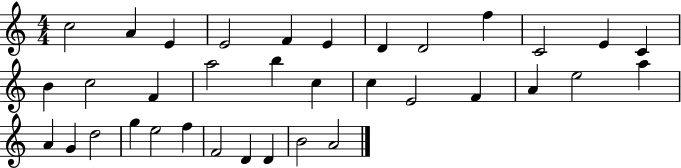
C5/h A4/q E4/q E4/h F4/q E4/q D4/q D4/h F5/q C4/h E4/q C4/q B4/q C5/h F4/q A5/h B5/q C5/q C5/q E4/h F4/q A4/q E5/h A5/q A4/q G4/q D5/h G5/q E5/h F5/q F4/h D4/q D4/q B4/h A4/h